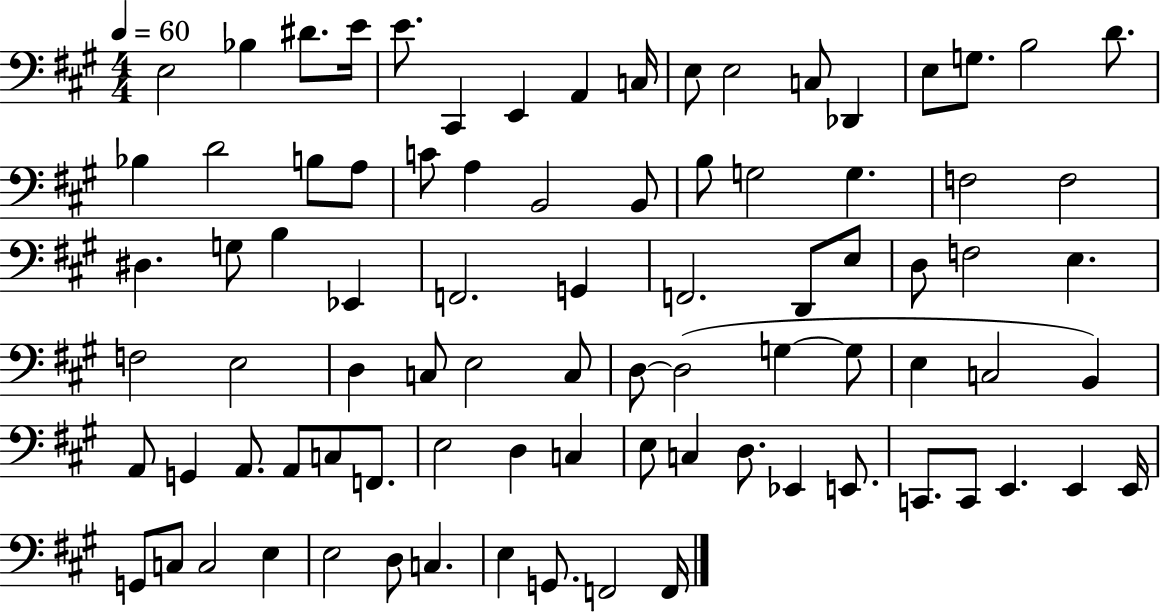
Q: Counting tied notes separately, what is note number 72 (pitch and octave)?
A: E2